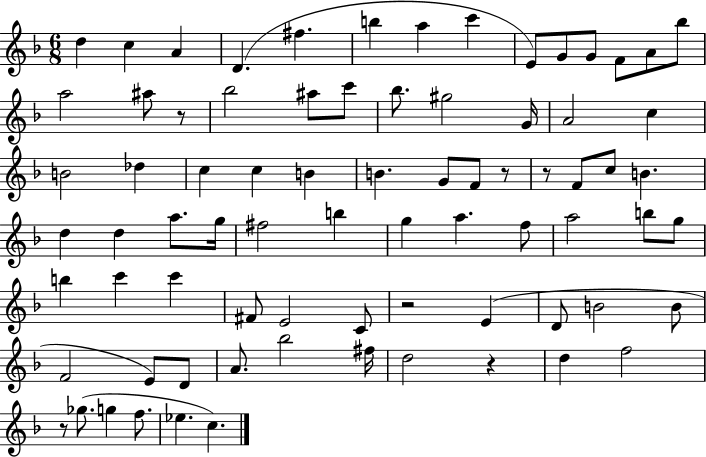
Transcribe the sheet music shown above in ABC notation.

X:1
T:
M:6/8
L:1/8
K:F
d2 c2 A2 | (D3 ^f3 | =b2 a2 c'2 | E) G G F A b |
a4 ^a z | b4 ^a c' | b3/2 ^g4 =G/2 | A4 c2 |
=B4 _d2 | c2 c2 =B2 | =B3 G F z | z F c =B3 |
d2 d2 a3/2 g/2 | ^f4 =b2 | g2 a3 f | a4 =b g |
=b2 c'2 c'2 | ^F E4 C | z4 (E2 | D =B4 =B |
F4 E) D | A3/2 b4 ^f/2 | d4 z2 | d2 f4 |
z (_g3/2 =g2 f3/2 | _e3 c3) |]